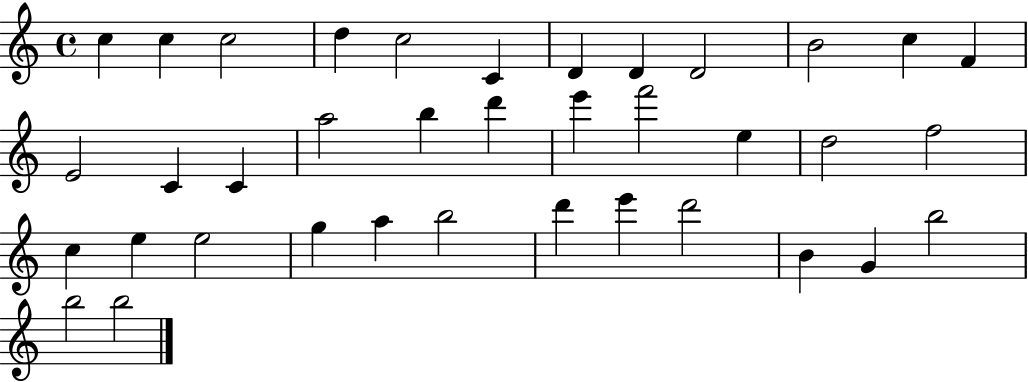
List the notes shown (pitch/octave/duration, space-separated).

C5/q C5/q C5/h D5/q C5/h C4/q D4/q D4/q D4/h B4/h C5/q F4/q E4/h C4/q C4/q A5/h B5/q D6/q E6/q F6/h E5/q D5/h F5/h C5/q E5/q E5/h G5/q A5/q B5/h D6/q E6/q D6/h B4/q G4/q B5/h B5/h B5/h